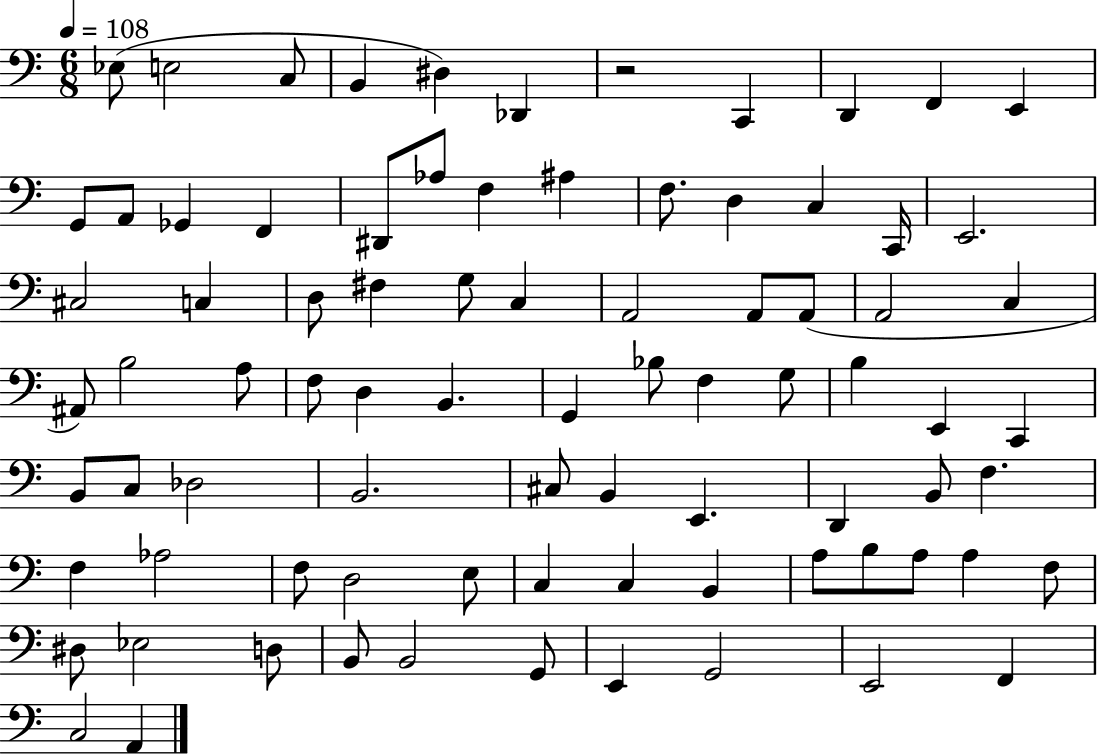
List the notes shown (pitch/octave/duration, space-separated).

Eb3/e E3/h C3/e B2/q D#3/q Db2/q R/h C2/q D2/q F2/q E2/q G2/e A2/e Gb2/q F2/q D#2/e Ab3/e F3/q A#3/q F3/e. D3/q C3/q C2/s E2/h. C#3/h C3/q D3/e F#3/q G3/e C3/q A2/h A2/e A2/e A2/h C3/q A#2/e B3/h A3/e F3/e D3/q B2/q. G2/q Bb3/e F3/q G3/e B3/q E2/q C2/q B2/e C3/e Db3/h B2/h. C#3/e B2/q E2/q. D2/q B2/e F3/q. F3/q Ab3/h F3/e D3/h E3/e C3/q C3/q B2/q A3/e B3/e A3/e A3/q F3/e D#3/e Eb3/h D3/e B2/e B2/h G2/e E2/q G2/h E2/h F2/q C3/h A2/q